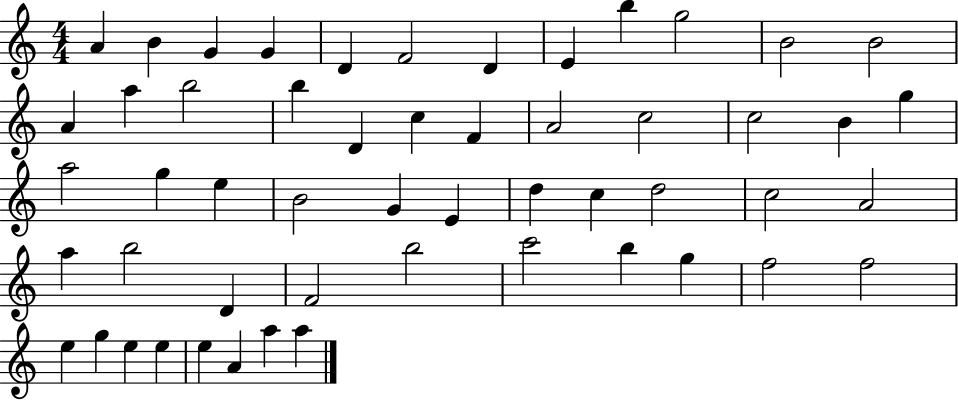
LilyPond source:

{
  \clef treble
  \numericTimeSignature
  \time 4/4
  \key c \major
  a'4 b'4 g'4 g'4 | d'4 f'2 d'4 | e'4 b''4 g''2 | b'2 b'2 | \break a'4 a''4 b''2 | b''4 d'4 c''4 f'4 | a'2 c''2 | c''2 b'4 g''4 | \break a''2 g''4 e''4 | b'2 g'4 e'4 | d''4 c''4 d''2 | c''2 a'2 | \break a''4 b''2 d'4 | f'2 b''2 | c'''2 b''4 g''4 | f''2 f''2 | \break e''4 g''4 e''4 e''4 | e''4 a'4 a''4 a''4 | \bar "|."
}